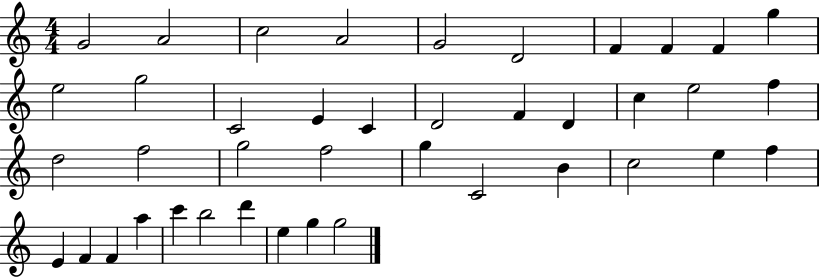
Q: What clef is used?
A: treble